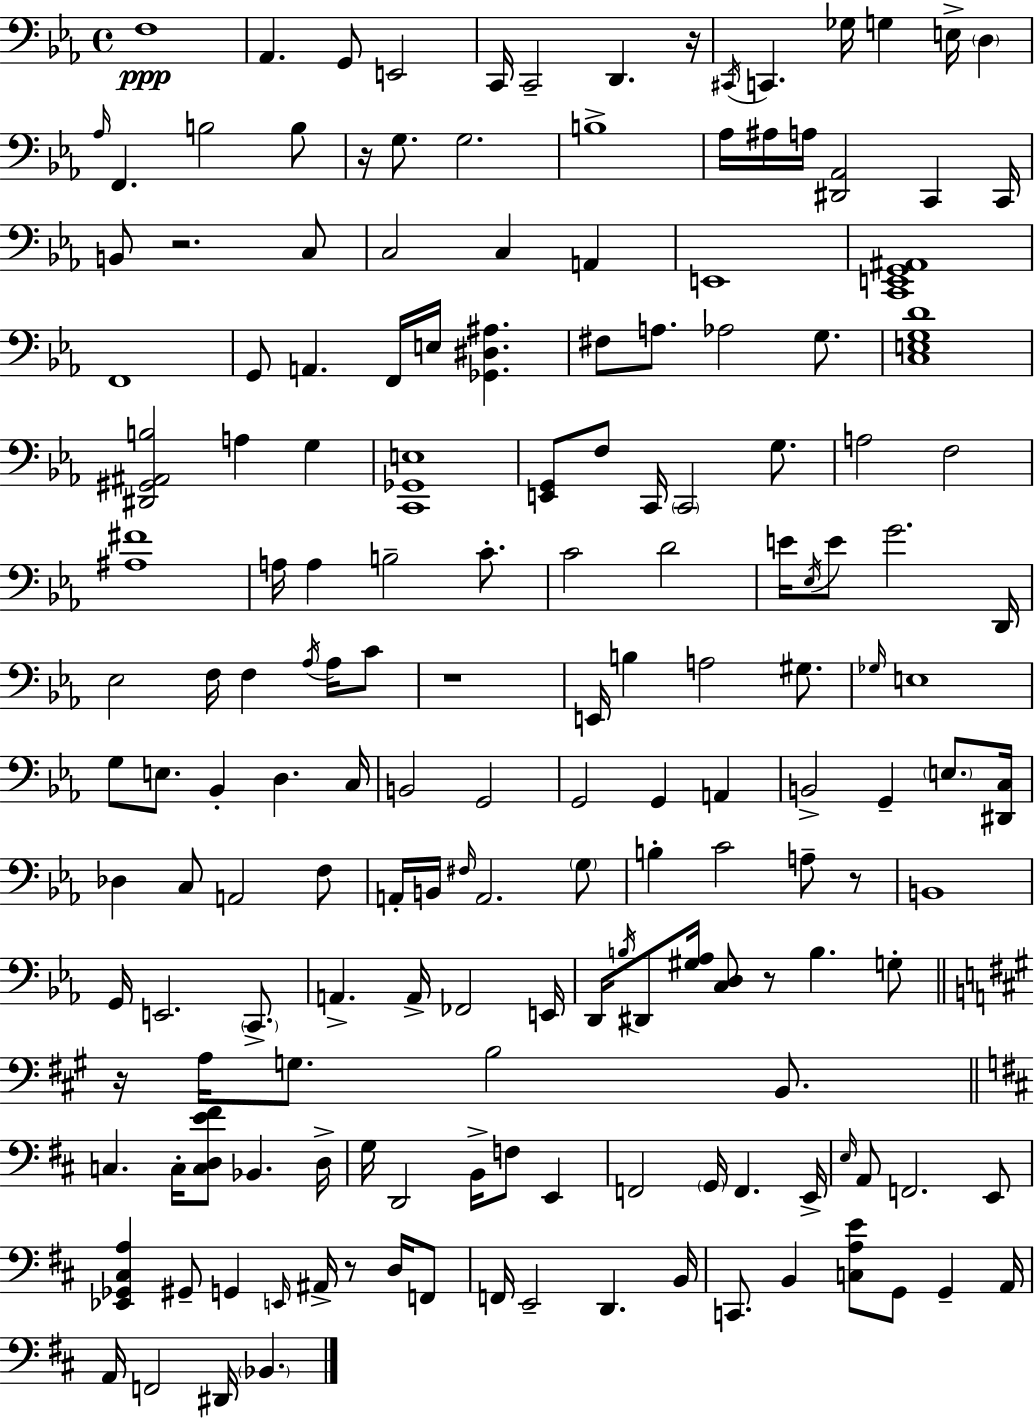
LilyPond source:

{
  \clef bass
  \time 4/4
  \defaultTimeSignature
  \key ees \major
  f1\ppp | aes,4. g,8 e,2 | c,16 c,2-- d,4. r16 | \acciaccatura { cis,16 } c,4. ges16 g4 e16-> \parenthesize d4 | \break \grace { aes16 } f,4. b2 b8 | r16 g8. g2. | b1-> | aes16 ais16 a16 <dis, aes,>2 c,4 c,16 | \break b,8 r2. c8 | c2 c4 a,4 | e,1 | <c, e, g, ais,>1 | \break f,1 | g,8 a,4. f,16 e16 <ges, dis ais>4. | fis8 a8. aes2 g8. | <c e g d'>1 | \break <dis, gis, ais, b>2 a4 g4 | <c, ges, e>1 | <e, g,>8 f8 c,16 \parenthesize c,2 g8. | a2 f2 | \break <ais fis'>1 | a16 a4 b2-- c'8.-. | c'2 d'2 | e'16 \acciaccatura { ees16 } e'8 g'2. d,16 | \break ees2 f16 f4 \acciaccatura { aes16 } aes16 c'8 | r1 | e,16 b4 a2 gis8. | \grace { ges16 } e1 | \break g8 e8. bes,4-. d4. c16 | b,2 g,2 | g,2 g,4 a,4 | b,2-> g,4-- \parenthesize e8. <dis, c>16 | \break des4 c8 a,2 f8 | a,16-. b,16 \grace { fis16 } a,2. \parenthesize g8 | b4-. c'2 a8-- r8 | b,1 | \break g,16 e,2. \parenthesize c,8.-> | a,4.-> a,16-> fes,2 e,16 | d,16 \acciaccatura { b16 } dis,8 <gis aes>16 <c d>8 r8 b4. g8-. | \bar "||" \break \key a \major r16 a16 g8. b2 b,8. | \bar "||" \break \key d \major c4. c16-. <c d e' fis'>8 bes,4. d16-> | g16 d,2 b,16-> f8 e,4 | f,2 \parenthesize g,16 f,4. e,16-> | \grace { e16 } a,8 f,2. e,8 | \break <ees, ges, cis a>4 gis,8-- g,4 \grace { e,16 } ais,16-> r8 d16 f,8 | f,16 e,2-- d,4. b,16 | c,8. b,4 <c a e'>8 g,8 g,4-- a,16 | a,16 f,2 dis,16 \parenthesize bes,4. | \break \bar "|."
}